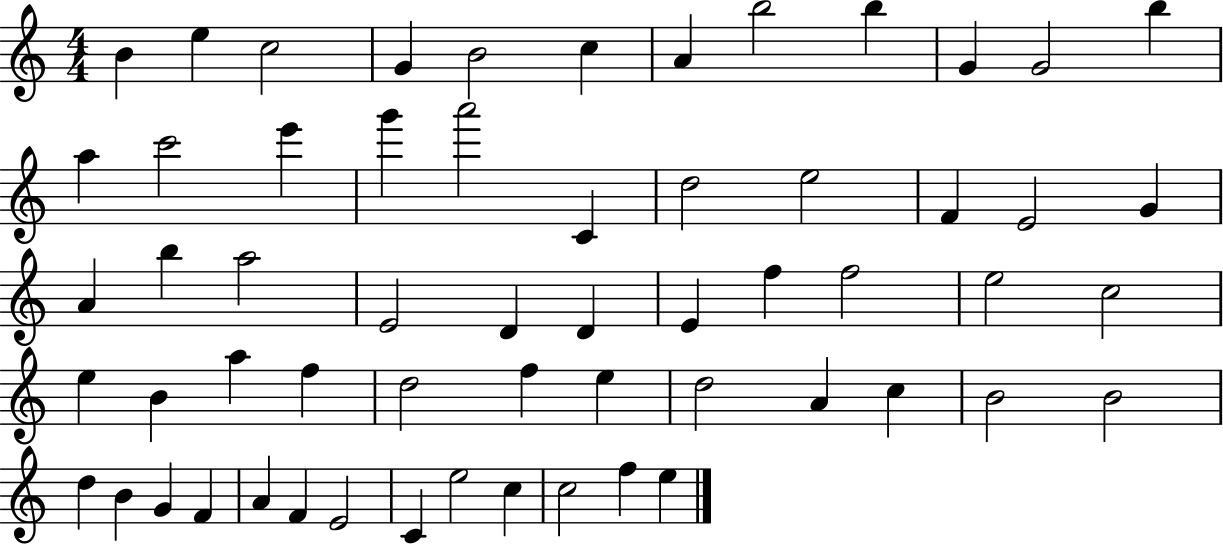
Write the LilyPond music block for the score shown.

{
  \clef treble
  \numericTimeSignature
  \time 4/4
  \key c \major
  b'4 e''4 c''2 | g'4 b'2 c''4 | a'4 b''2 b''4 | g'4 g'2 b''4 | \break a''4 c'''2 e'''4 | g'''4 a'''2 c'4 | d''2 e''2 | f'4 e'2 g'4 | \break a'4 b''4 a''2 | e'2 d'4 d'4 | e'4 f''4 f''2 | e''2 c''2 | \break e''4 b'4 a''4 f''4 | d''2 f''4 e''4 | d''2 a'4 c''4 | b'2 b'2 | \break d''4 b'4 g'4 f'4 | a'4 f'4 e'2 | c'4 e''2 c''4 | c''2 f''4 e''4 | \break \bar "|."
}